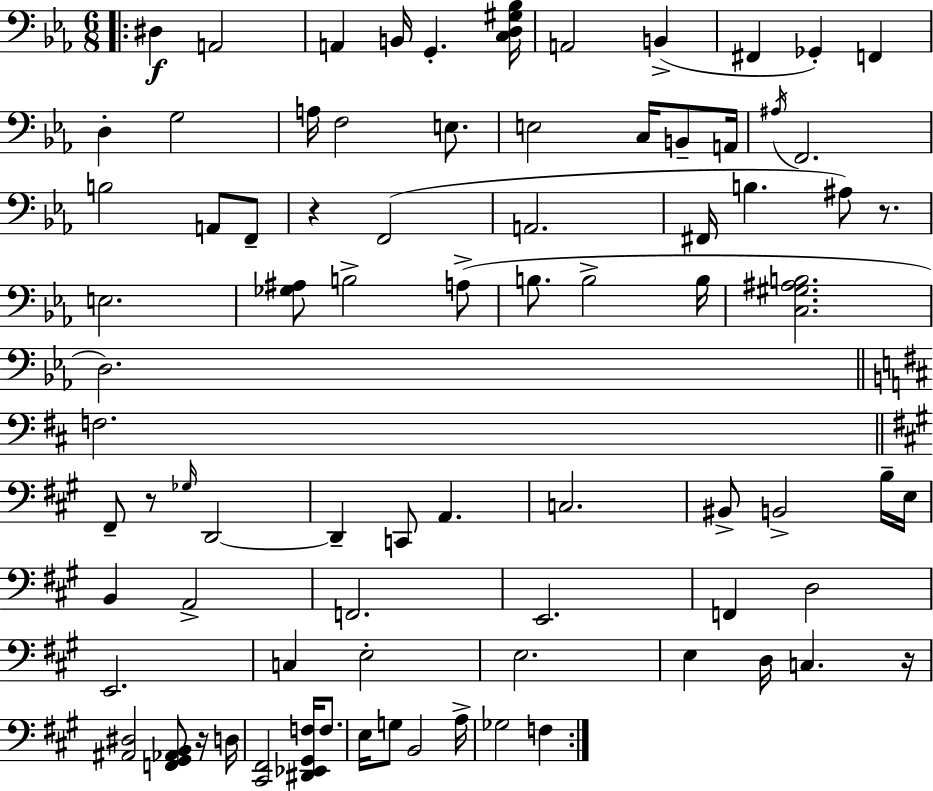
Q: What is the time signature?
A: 6/8